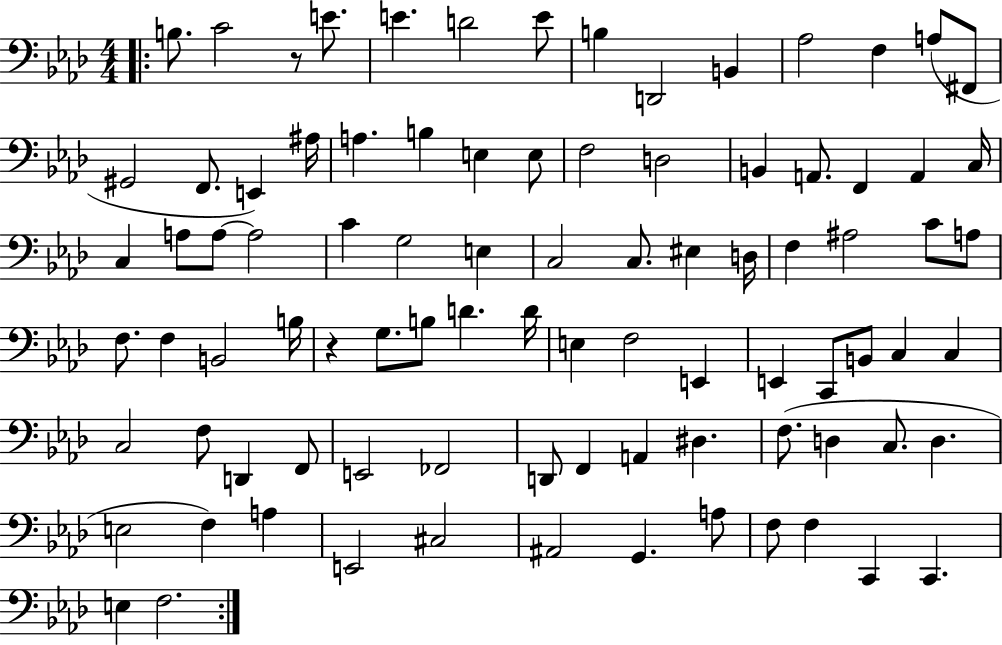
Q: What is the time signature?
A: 4/4